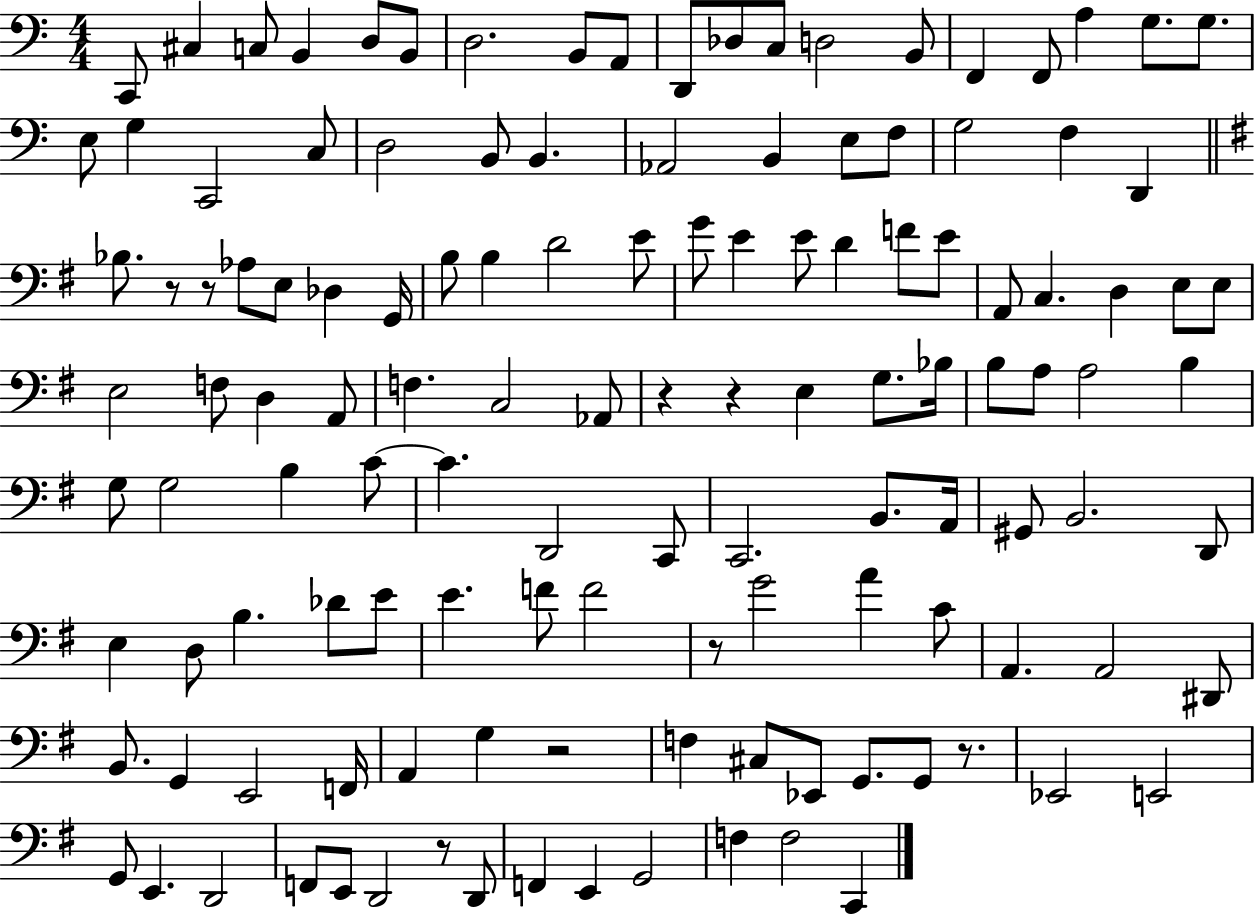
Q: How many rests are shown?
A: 8